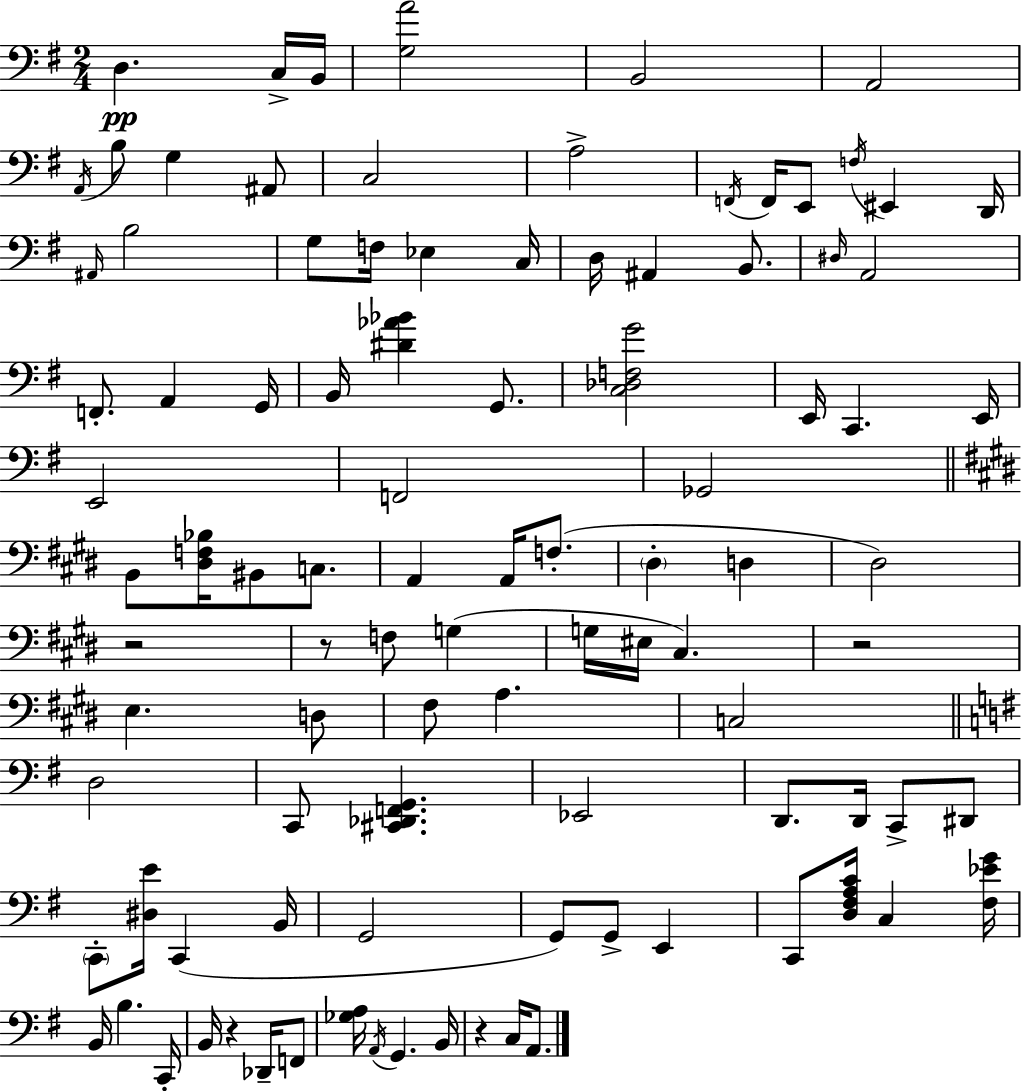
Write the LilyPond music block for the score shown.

{
  \clef bass
  \numericTimeSignature
  \time 2/4
  \key g \major
  d4.\pp c16-> b,16 | <g a'>2 | b,2 | a,2 | \break \acciaccatura { a,16 } b8 g4 ais,8 | c2 | a2-> | \acciaccatura { f,16 } f,16 e,8 \acciaccatura { f16 } eis,4 d,16 | \break \grace { ais,16 } b2 | g8 f16 ees4 c16 | d16 ais,4 b,8. | \grace { dis16 } a,2 | \break f,8.-. a,4 g,16 | b,16 <dis' aes' bes'>4 g,8. | <c des f g'>2 | e,16 c,4. e,16 | \break e,2 | f,2 | ges,2 | \bar "||" \break \key e \major b,8 <dis f bes>16 bis,8 c8. | a,4 a,16 f8.-.( | \parenthesize dis4-. d4 | dis2) | \break r2 | r8 f8 g4( | g16 eis16 cis4.) | r2 | \break e4. d8 | fis8 a4. | c2 | \bar "||" \break \key g \major d2 | c,8 <cis, des, f, g,>4. | ees,2 | d,8. d,16 c,8-> dis,8 | \break \parenthesize c,8-. <dis e'>16 c,4( b,16 | g,2 | g,8) g,8-> e,4 | c,8 <d fis a c'>16 c4 <fis ees' g'>16 | \break b,16 b4. c,16-. | b,16 r4 des,16-- f,8 | <ges a>16 \acciaccatura { a,16 } g,4. b,16 | r4 c16 a,8. | \break \bar "|."
}